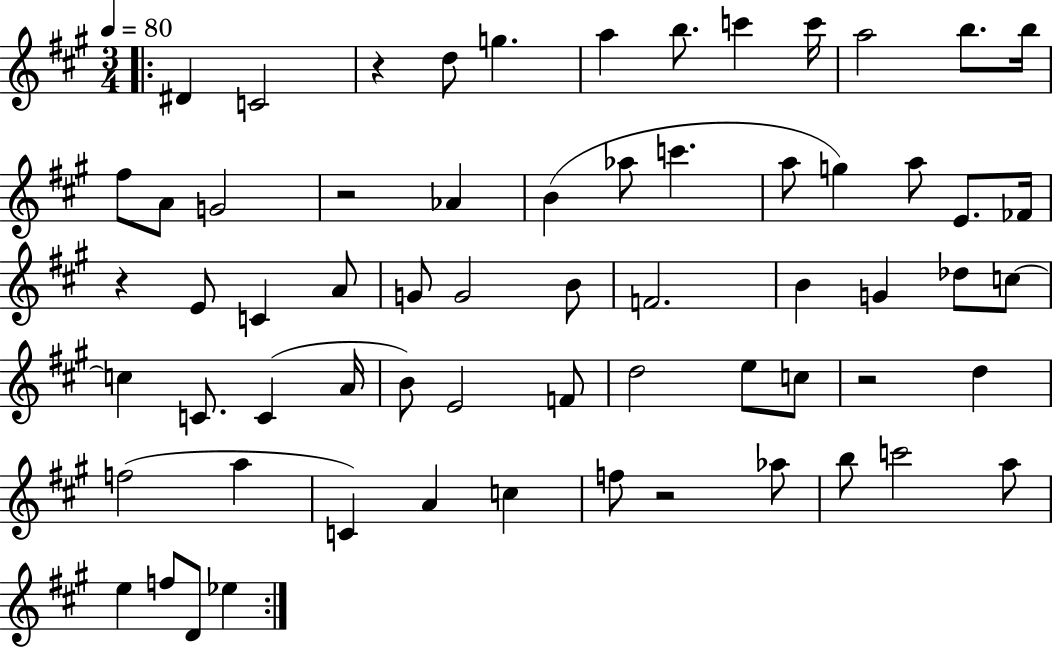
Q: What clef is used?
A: treble